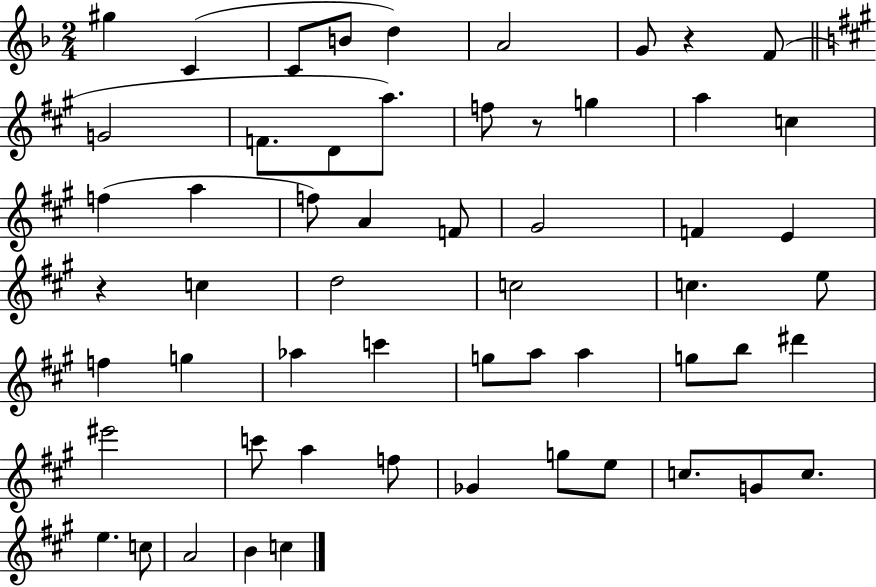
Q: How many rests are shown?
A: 3